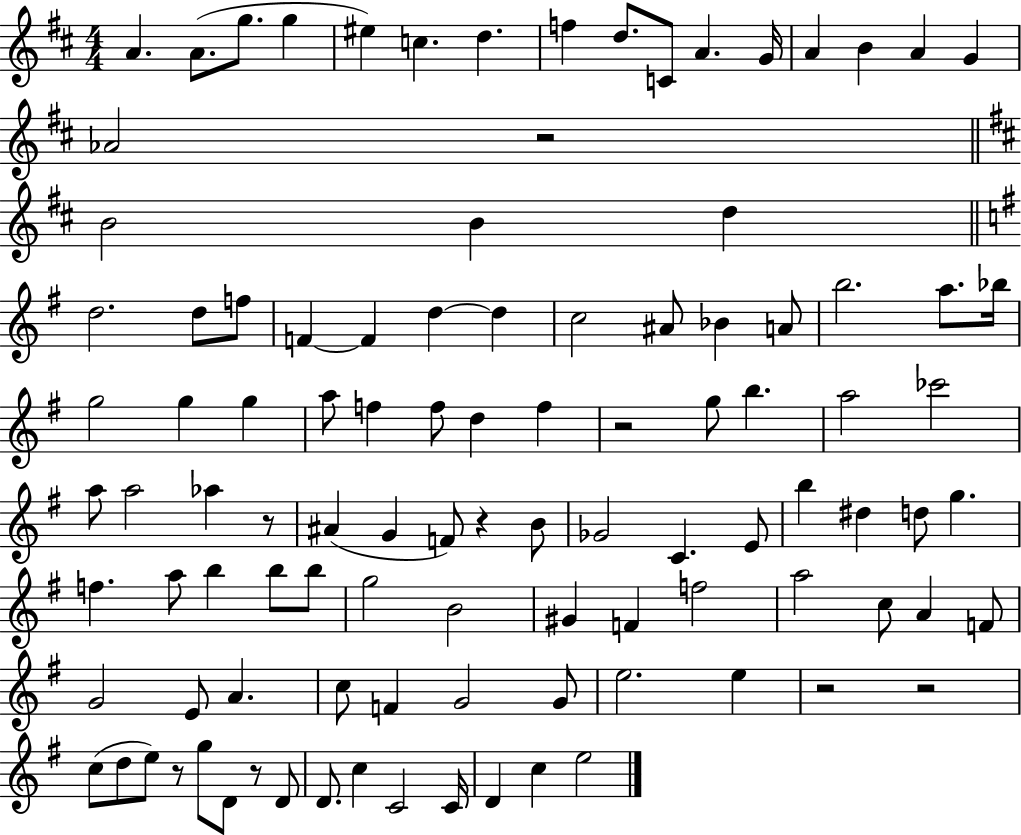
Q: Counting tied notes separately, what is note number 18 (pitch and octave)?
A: B4